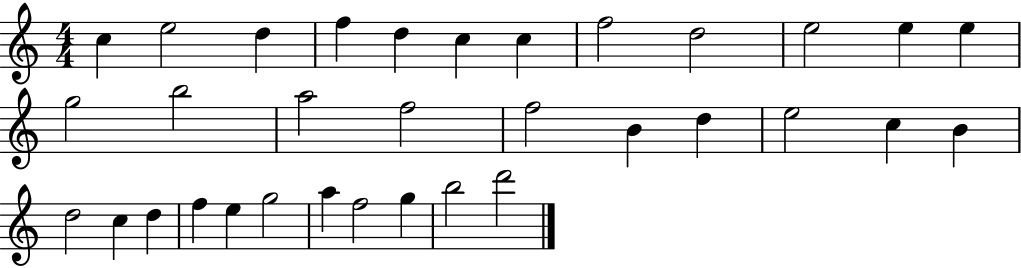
X:1
T:
M:4/4
L:1/8
K:C
c2 e4 d2 | f2 d2 c2 c2 | f4 d4 | e4 e2 e2 |
g4 b4 | a4 f4 | f4 B2 d2 | e4 c2 B2 |
d4 c2 d2 | f2 e2 g4 | a2 f4 g2 | b4 d'4 |]